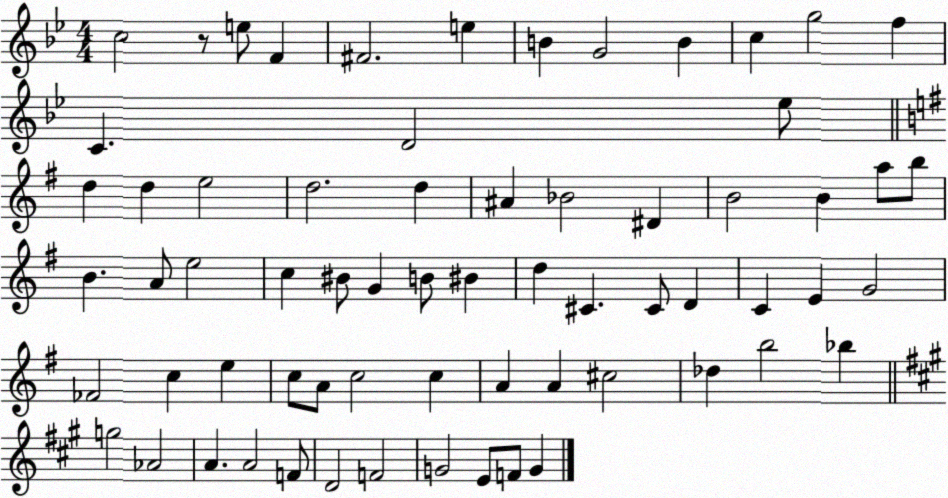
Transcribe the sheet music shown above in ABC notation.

X:1
T:
M:4/4
L:1/8
K:Bb
c4 z =e F2 | ^F6 =e2 | =B2 G4 =B2 | c2 g4 f2 |
C3 D4 e ||
K:G
d2 d2 e4 | d6 d2 | ^A2 _B4 ^D2 | B4 B2 a b |
B3 A e4 | c2 ^B G2 =B ^B2 | d2 ^C3 ^C D2 | C2 E2 G4 |
_F4 c2 e2 | c A c4 c2 | A2 A2 ^c4 | _d2 b4 _b2 ||
K:A
=g4 _A4 | A3 A4 =F | D4 =F4 | =G4 E =F =G2 |]